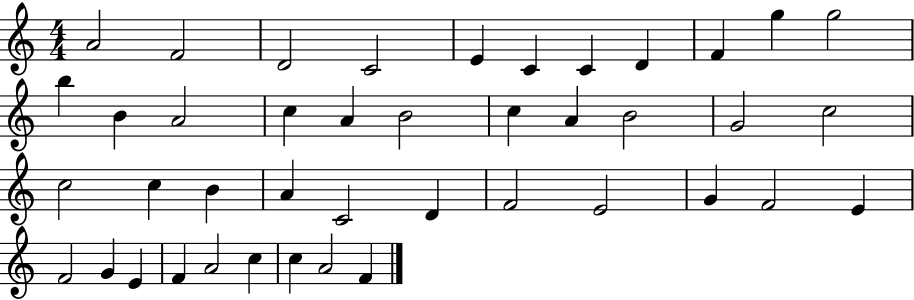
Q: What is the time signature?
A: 4/4